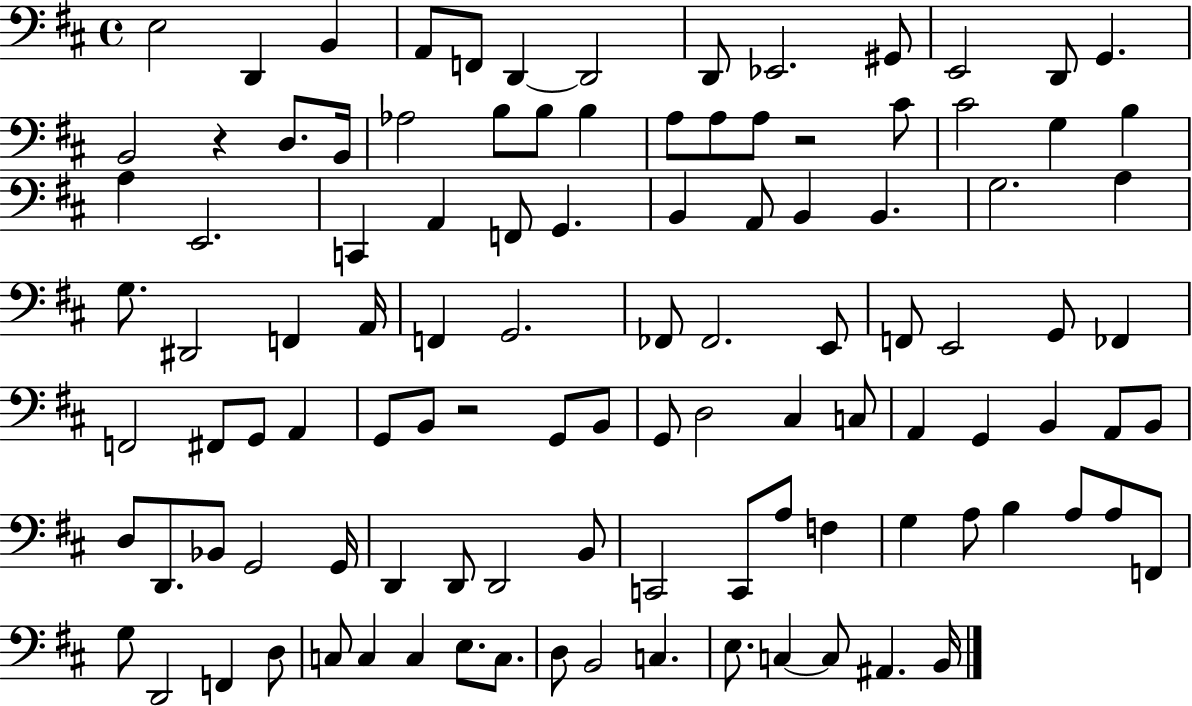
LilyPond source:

{
  \clef bass
  \time 4/4
  \defaultTimeSignature
  \key d \major
  e2 d,4 b,4 | a,8 f,8 d,4~ d,2 | d,8 ees,2. gis,8 | e,2 d,8 g,4. | \break b,2 r4 d8. b,16 | aes2 b8 b8 b4 | a8 a8 a8 r2 cis'8 | cis'2 g4 b4 | \break a4 e,2. | c,4 a,4 f,8 g,4. | b,4 a,8 b,4 b,4. | g2. a4 | \break g8. dis,2 f,4 a,16 | f,4 g,2. | fes,8 fes,2. e,8 | f,8 e,2 g,8 fes,4 | \break f,2 fis,8 g,8 a,4 | g,8 b,8 r2 g,8 b,8 | g,8 d2 cis4 c8 | a,4 g,4 b,4 a,8 b,8 | \break d8 d,8. bes,8 g,2 g,16 | d,4 d,8 d,2 b,8 | c,2 c,8 a8 f4 | g4 a8 b4 a8 a8 f,8 | \break g8 d,2 f,4 d8 | c8 c4 c4 e8. c8. | d8 b,2 c4. | e8. c4~ c8 ais,4. b,16 | \break \bar "|."
}